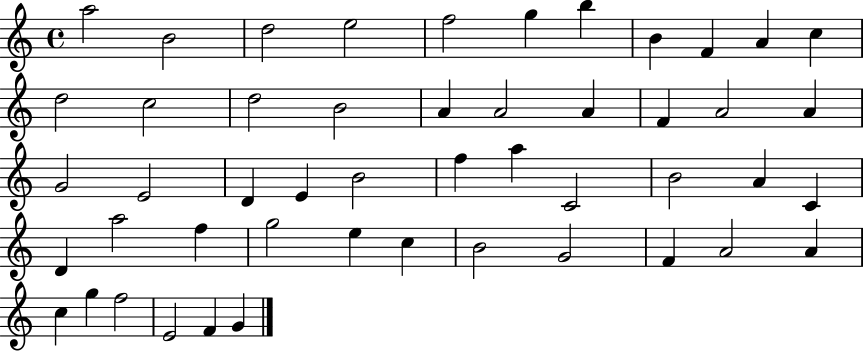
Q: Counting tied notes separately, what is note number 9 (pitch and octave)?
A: F4